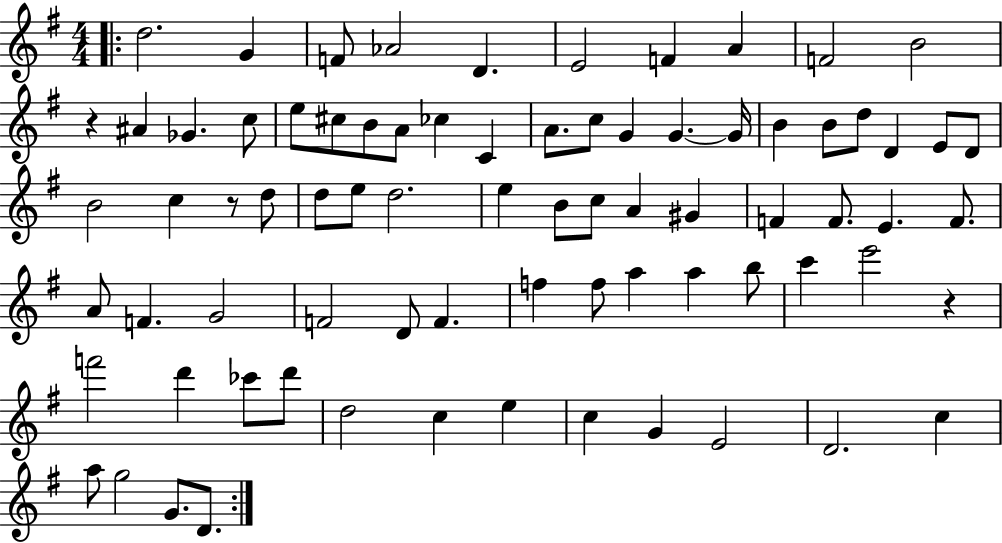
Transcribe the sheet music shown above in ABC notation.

X:1
T:
M:4/4
L:1/8
K:G
|: d6 G2 | =F _A4 D3 | E4 =F2 A2 | =F4 B4 |
z2 ^A2 _G3 c | e ^c B A _c2 =C2 | A3/2 c G2 G3- G/2 | B2 B d D2 E D |
B4 c2 z d | d e d6 | e2 B c A2 ^G2 | =F2 =F3/2 E3 =F3/2 |
A =F3 G4 | =F4 D =F3 | =f2 =f a2 a2 b | c'2 e'4 z2 |
=f'4 d'2 _c' d' | d4 c2 e2 | c2 G2 E4 | D6 c2 |
a g4 G3/2 D3/2 :|